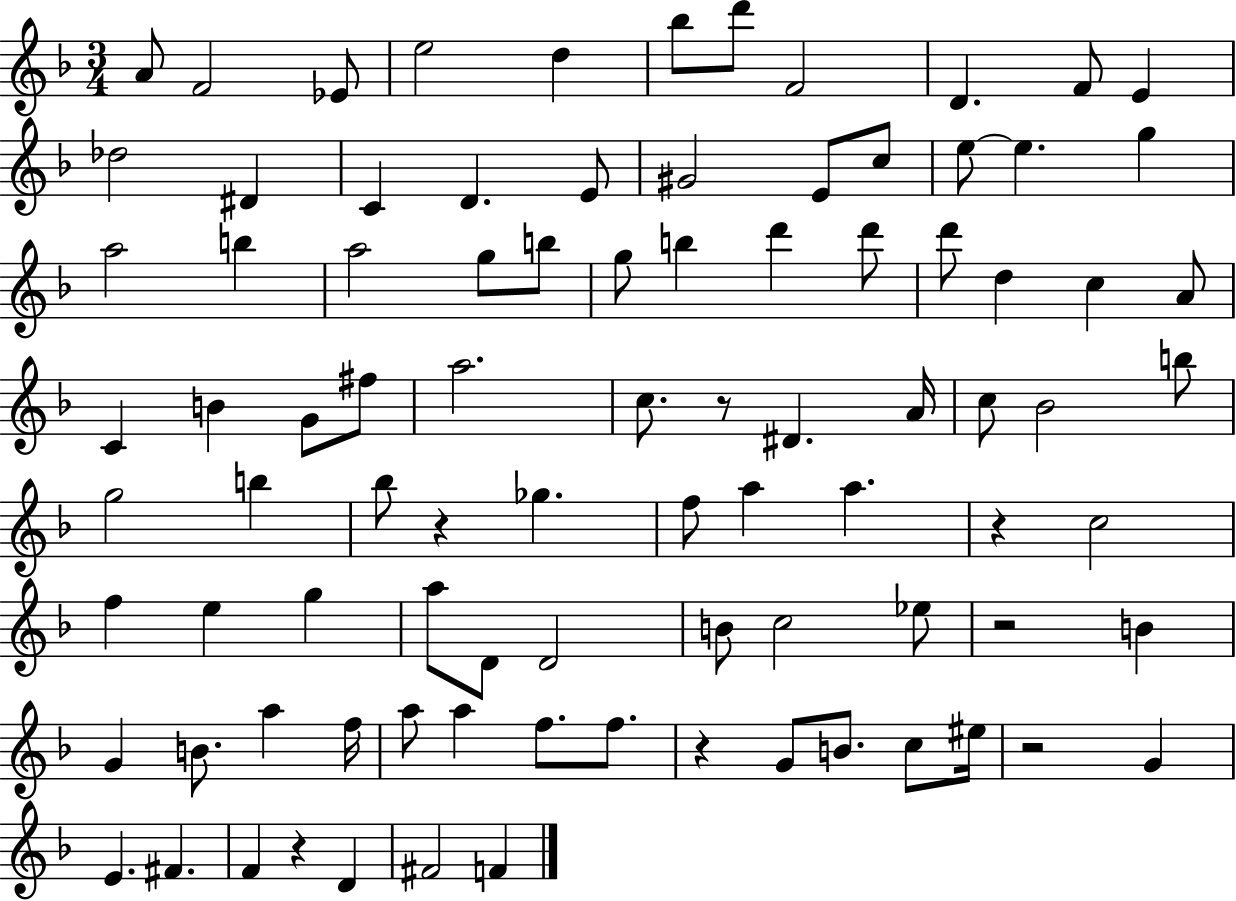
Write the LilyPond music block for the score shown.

{
  \clef treble
  \numericTimeSignature
  \time 3/4
  \key f \major
  a'8 f'2 ees'8 | e''2 d''4 | bes''8 d'''8 f'2 | d'4. f'8 e'4 | \break des''2 dis'4 | c'4 d'4. e'8 | gis'2 e'8 c''8 | e''8~ e''4. g''4 | \break a''2 b''4 | a''2 g''8 b''8 | g''8 b''4 d'''4 d'''8 | d'''8 d''4 c''4 a'8 | \break c'4 b'4 g'8 fis''8 | a''2. | c''8. r8 dis'4. a'16 | c''8 bes'2 b''8 | \break g''2 b''4 | bes''8 r4 ges''4. | f''8 a''4 a''4. | r4 c''2 | \break f''4 e''4 g''4 | a''8 d'8 d'2 | b'8 c''2 ees''8 | r2 b'4 | \break g'4 b'8. a''4 f''16 | a''8 a''4 f''8. f''8. | r4 g'8 b'8. c''8 eis''16 | r2 g'4 | \break e'4. fis'4. | f'4 r4 d'4 | fis'2 f'4 | \bar "|."
}